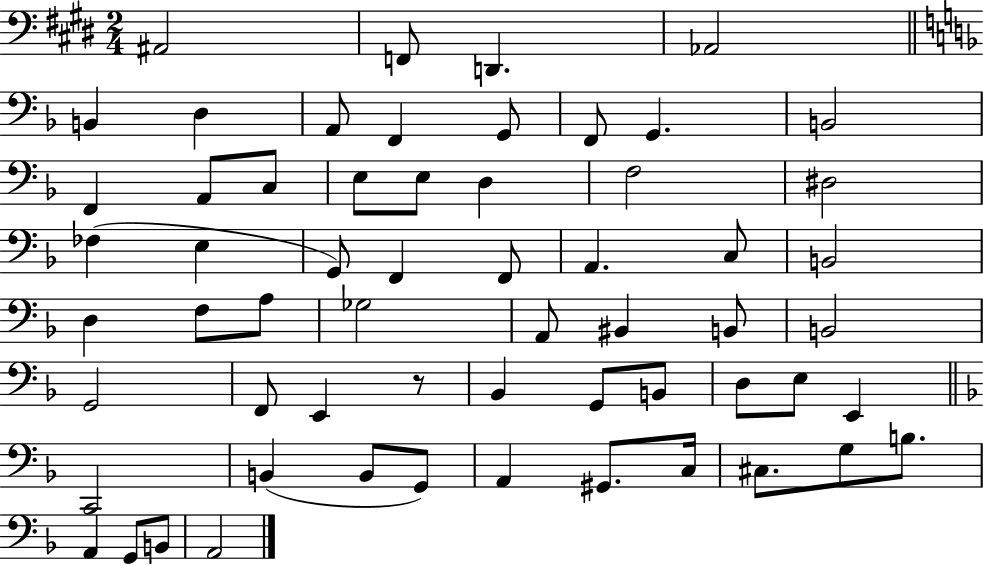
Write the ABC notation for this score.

X:1
T:
M:2/4
L:1/8
K:E clef=bass
^A,,4 | =F,, =D,,3 | _A,,4 ||
K:F clef=bass
=B,,2 D,2 | A,, F,,2 G,, | F,, G,,3 | =B,,4 |
F,,2 A,, C, | E, E, D,2 | F,4 | ^D,4 |
(_F,2 E,2 | G,,) F,,2 F,, | A,,3 C, | =B,,4 |
D,2 F, A, | _G,4 | A,, ^B,,2 =B,, | =B,,4 |
G,,4 | F,, E,,2 z | B,,2 G,, =B,, | D, E, E,,2 ||
K:Dm clef=bass
C,,4 | (=B,,2 =B,, G,,) | A,,2 ^G,,3/2 C,/2 | ^C,3/2 G, =B,3/2 |
A,,2 G,, =B,, | A,,4 |]